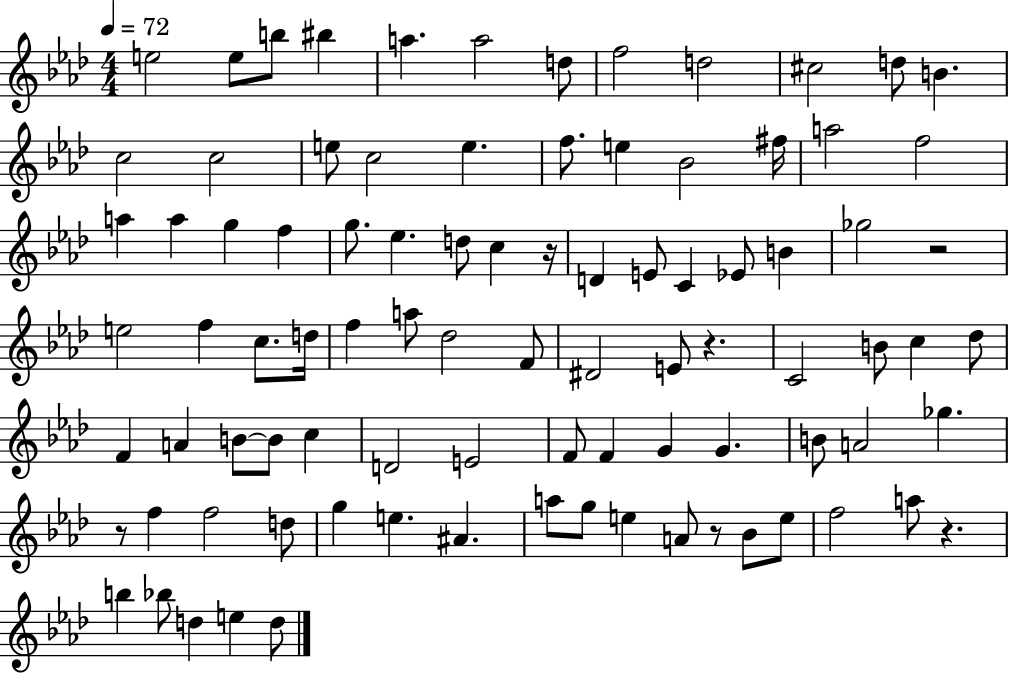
E5/h E5/e B5/e B#5/q A5/q. A5/h D5/e F5/h D5/h C#5/h D5/e B4/q. C5/h C5/h E5/e C5/h E5/q. F5/e. E5/q Bb4/h F#5/s A5/h F5/h A5/q A5/q G5/q F5/q G5/e. Eb5/q. D5/e C5/q R/s D4/q E4/e C4/q Eb4/e B4/q Gb5/h R/h E5/h F5/q C5/e. D5/s F5/q A5/e Db5/h F4/e D#4/h E4/e R/q. C4/h B4/e C5/q Db5/e F4/q A4/q B4/e B4/e C5/q D4/h E4/h F4/e F4/q G4/q G4/q. B4/e A4/h Gb5/q. R/e F5/q F5/h D5/e G5/q E5/q. A#4/q. A5/e G5/e E5/q A4/e R/e Bb4/e E5/e F5/h A5/e R/q. B5/q Bb5/e D5/q E5/q D5/e